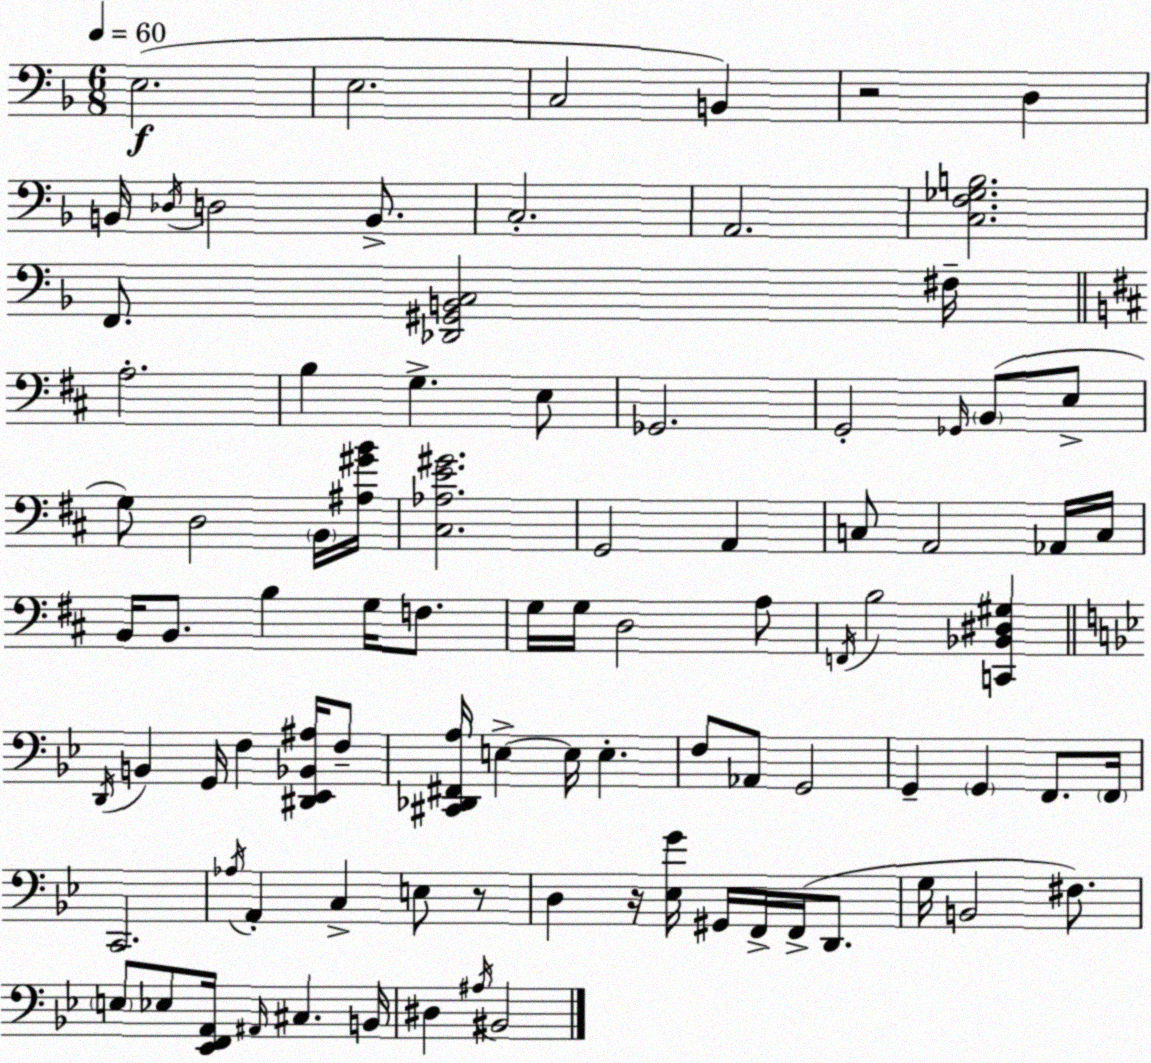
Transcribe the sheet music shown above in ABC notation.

X:1
T:
M:6/8
L:1/8
Q:1/4=60
K:F clef=bass
(!f!E,6 | E,6 | C,4 =B,,2) | z4 D,2 |
=B,,/2 {/_D,/2} =D,4 !accent!=B,,3/2 | .C,6 | A,,6 | [C,F,_G,=B,]6 |
F,,3/2 [_D,,^G,,=B,,C,]4 !tenuto!^F,/2 ||
K:Bm clef=bass
.A,6 | B,2 !accent!G,3 E, | _G,,6 | .G,,4 {_G,,/2} (B,, !accent!E, |
G,) D,4 B,,/2 [^A,^GB]/2 | [C,_A,E^G]6 | G,,4 A,,2 | =C, A,,4 _A,,/2 =C,/2 |
B,,/2 B,,3/2 B,2 G,/2 =F,3/2 | G,/2 G,/2 D,4 A, | {/=F,,/2} B,4 [=C,,_B,,^D,^G,]2 ||
K:Gm clef=bass
{/D,,/2} =B,,2 G,,/2 F,2 [^D,,E,,_B,,^A,]/2 !tenuto!F, | [^C,,_D,,^F,,A,]/2 !accent!=E,2- =E,/2 .=E,3 | F, _A,, G,,4 | !tenuto!G,,2 G,,2 F,,3/2 F,,/2 |
C,,6 | {/_A,/2} .=A,,2 !accent!C,2 =E, z | D,2 z/2 [E,G]/2 ^G,,/2 !accent!F,,/2 (!accent!F,,/2 D,,3/2 | G,/2 =B,,4 ^F,3/2) |
=E, _E, [_E,,F,,A,,]/2 {^A,,/2} ^C,3 =B,,/2 | ^D,2 {/^A,/2} ^B,,4 |]